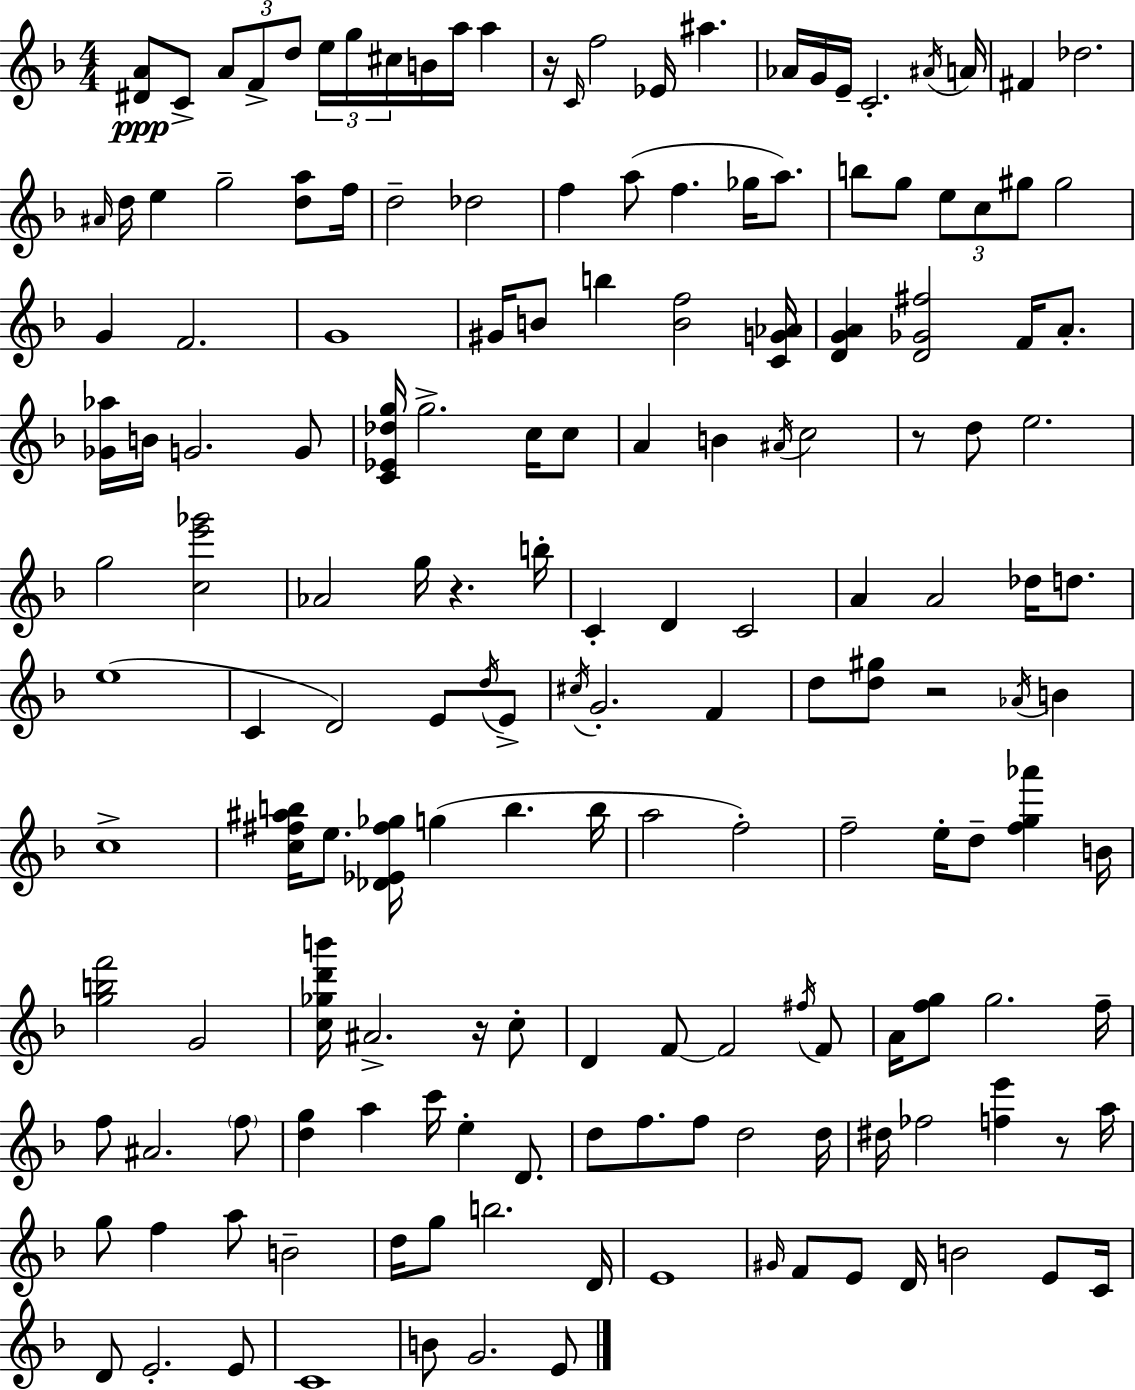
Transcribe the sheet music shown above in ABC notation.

X:1
T:
M:4/4
L:1/8
K:F
!ppp![^DA] !accent!C (3A !accent!F =d (3e/2 g/2 ^c/2 =B/2 a/2 a2 | z/2 {C/2} f4 _E/2 ^a3 | _A/2 G/2 !tenuto!E/2 .C6 {/^A/2} =A/2 | ^F2 _d6 |
{^A/2} d/2 e2 !tenuto!g4 [d=a] f/2 | !tenuto!d4 _d4 | f2 (a f3 _g/2 a3/2) | =b g (3e c ^g ^g4 |
G2 F6 | G8 | ^G/2 =B =b2 [=Bf]4 [C=G_A]/2 | [DGA]2 [D_G^f]4 =F/2 .A3/2 |
[_G_a]/2 =B/2 =G6 =G | [C_E_dg]/2 !accent!g6 c/2 c | A2 =B2 {/^A/2} c4 | z d e6 |
g4 [ce'_g']4 | _A4 g/2 z3 .=b/2 | .C2 D2 C4 | A2 A4 _d/2 =d3/2 |
(e8 | C2 D4) E {/d/2} !accent!E | {/^c/2} .G6 F2 | d [d^g] z4 {/_A/2} =B2 |
!accent!c8 | [c^f^a=b]/2 e3/2 [_D_E^f_g]/2 (=g2 =b3 =b/2 | a4 .f4) | !tenuto!f4 .e/2 !tenuto!d [fg_a']2 =B/2 |
[g=bf']4 G4 | [c_gd'=b']/2 !accent!^A6 z/2 .c | D2 F- F4 {/^f/2} =F | A/2 [fg] g6 !tenuto!f/2 |
f ^A6 f | [dg]2 a2 c'/2 .e2 D3/2 | d f3/2 f d4 d/2 | ^d/2 _f4 [=fe']2 z a/2 |
g f2 a !tenuto!=B4 | d/2 g =b6 D/2 | E8 | {^G/2} F E D/2 =B4 E C/2 |
D .E6 E | C8 | =B G6 E |]